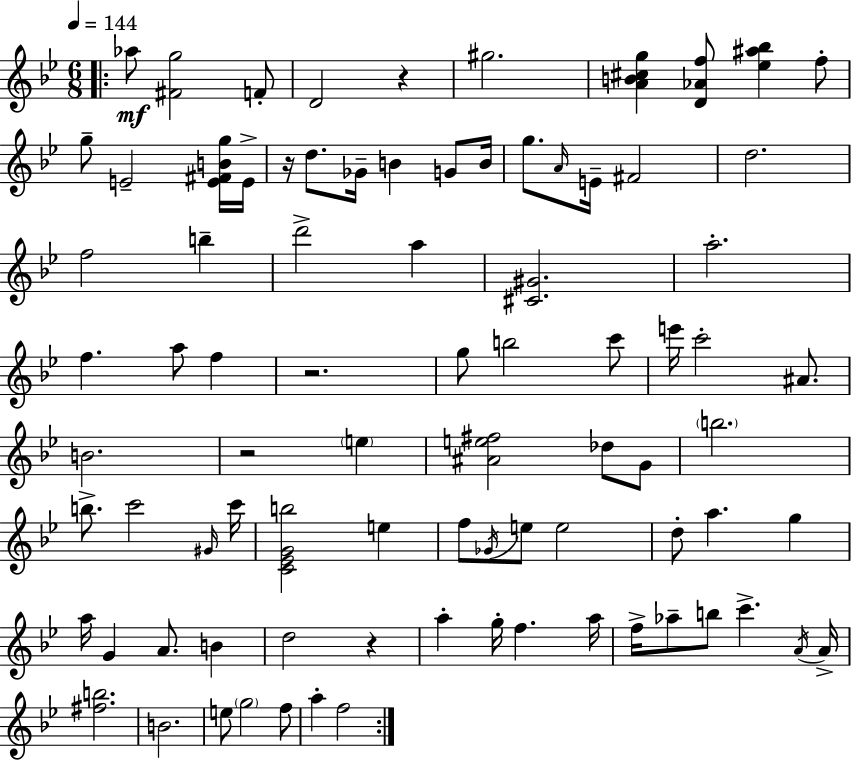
X:1
T:
M:6/8
L:1/8
Q:1/4=144
K:Bb
|: !mf!_a [^Fg]4 .=F | D4 z2 | ^g6 | [A=B^cg]2 [D_Af] [e^a_b]2 .f |
!tenuto!g !tenuto!=E4 [=E^F=Bg]/2 !accent!=E/2 | z/2 d3/2 !tenuto!_G/2 =B2 =G =B/2 | g3/2 {A/2} !tenuto!=E/2 ^F4 | d6 |
f4 !tenuto!=b2 | !accent!d'4 a2 | [^C^G]6 | .a6 |
f3 a f2 | z6 | g =b4 c' | =e'/2 .c'4 ^A3/2 |
=B6 | z4 =e2 | [^A=e^f]4 _d G | =b6 |
!accent!=b3/2 c'4 {^G/2} c'/2 | [CEG=b]4 =e2 | f {/_G/2} =e =e4 | .d a3 g2 |
a/2 G2 A3/2 =B2 | d4 z2 | .a2 .g/2 f3 a/2 | !accent!f/2 !tenuto!_a =b !accent!c'3 {/=A/2} !accent!=A/2 |
[^f=b]6 | =B6 | =e g4 f | .a2 f4 :|